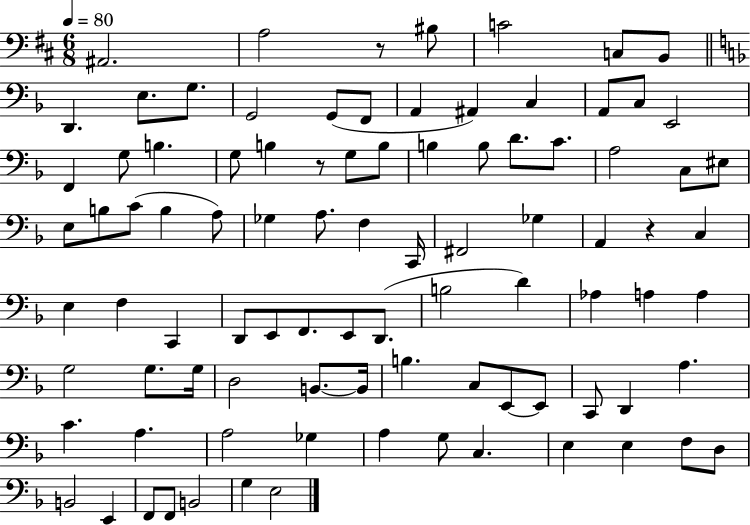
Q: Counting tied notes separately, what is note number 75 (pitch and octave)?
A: Gb3